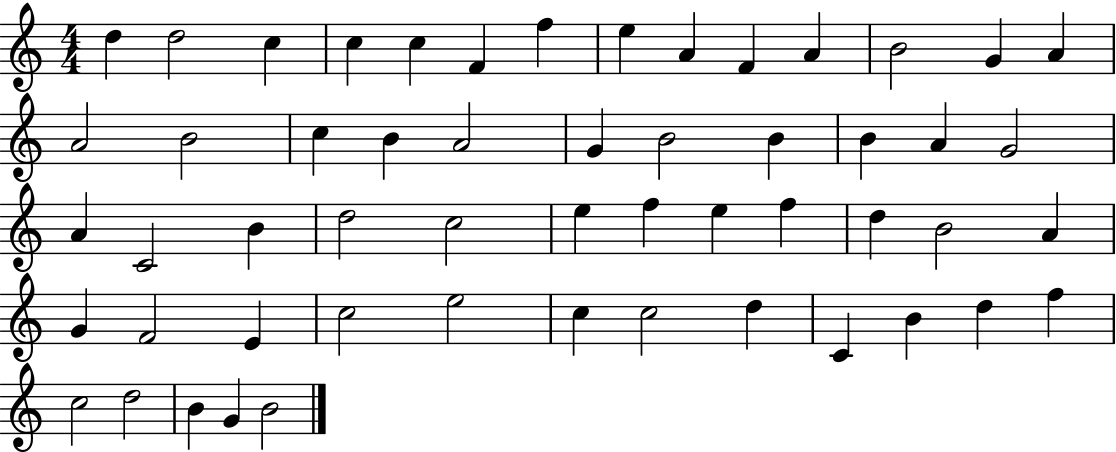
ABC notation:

X:1
T:
M:4/4
L:1/8
K:C
d2 d4 c2 | c2 c2 F2 f2 | e2 A2 F2 A2 | B4 G2 A2 |
A4 B4 | c2 B2 A4 | G2 B4 B2 | B2 A2 G4 |
A2 C4 B2 | d4 c4 | e2 f2 e2 f2 | d2 B4 A2 |
G2 F4 E2 | c4 e4 | c2 c4 d2 | C2 B2 d2 f2 |
c4 d4 | B2 G2 B4 |]